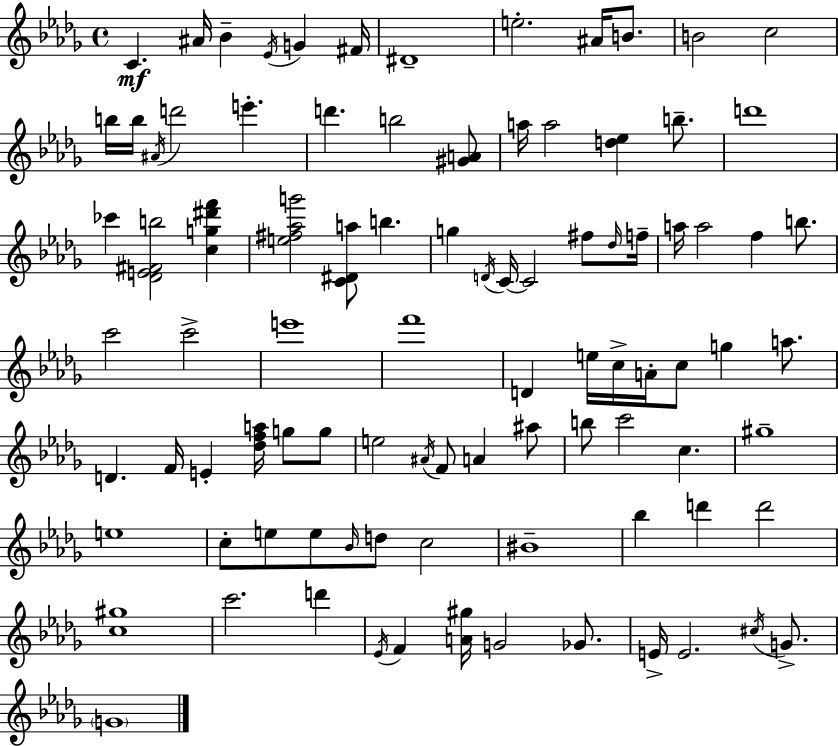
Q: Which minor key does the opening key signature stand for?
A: Bb minor